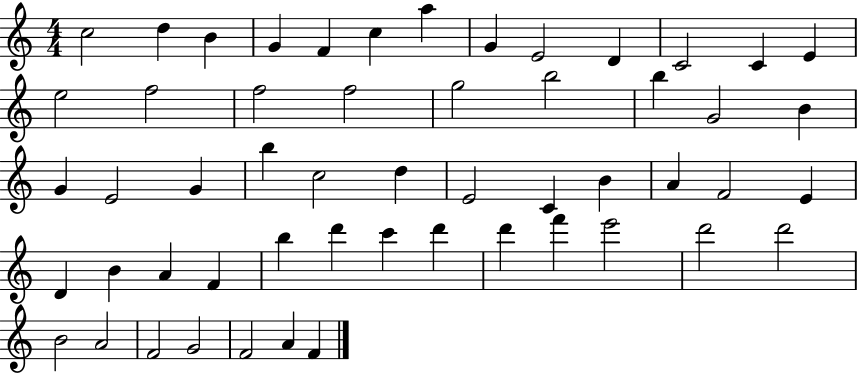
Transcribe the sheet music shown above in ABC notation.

X:1
T:
M:4/4
L:1/8
K:C
c4 d2 B2 | G2 F2 c2 a2 | G2 E4 D2 | C4 C2 E2 |
e4 f4 | f4 f4 | g4 b4 | b2 G4 B2 |
G2 E4 G2 | b2 c4 d2 | E4 C2 B2 | A2 F4 E2 |
D2 B2 A2 F2 | b2 d'2 c'2 d'2 | d'2 f'2 e'4 | d'4 d'4 |
B4 A4 | F4 G4 | F4 A2 F2 |]